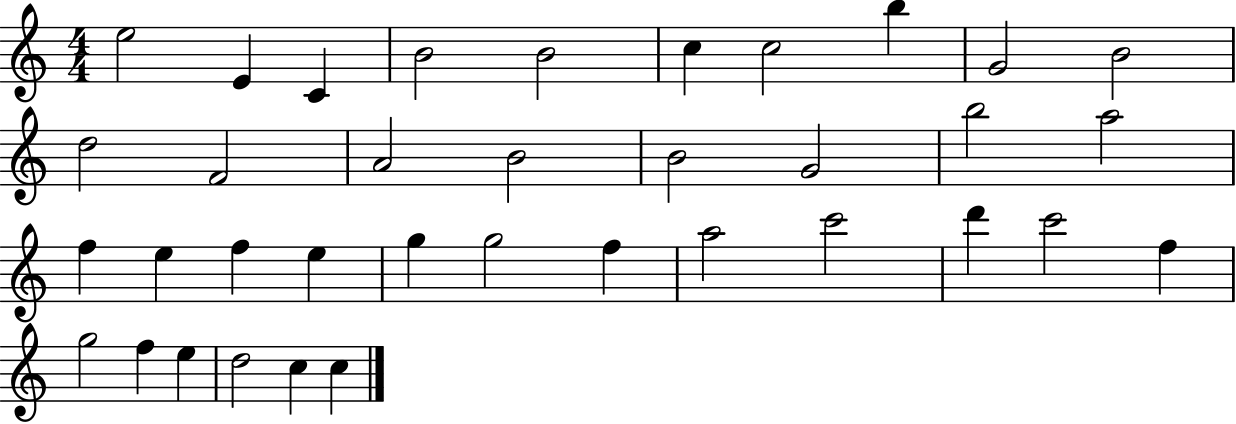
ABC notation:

X:1
T:
M:4/4
L:1/8
K:C
e4 E2 C2 | B4 B4 | c2 c4 b2 | G4 B4 |
d4 F4 | A4 B4 | B4 G4 | b4 a4 |
f2 e2 f2 e2 | g2 g4 f2 | a4 c'4 | d'2 c'4 f2 |
g4 f2 e2 | d4 c2 c2 |]